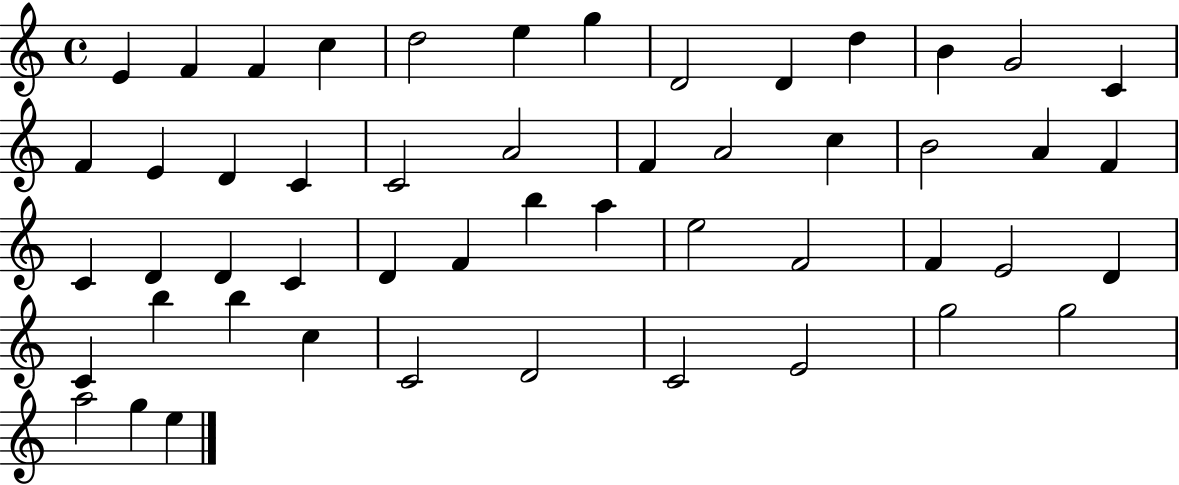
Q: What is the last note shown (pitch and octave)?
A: E5